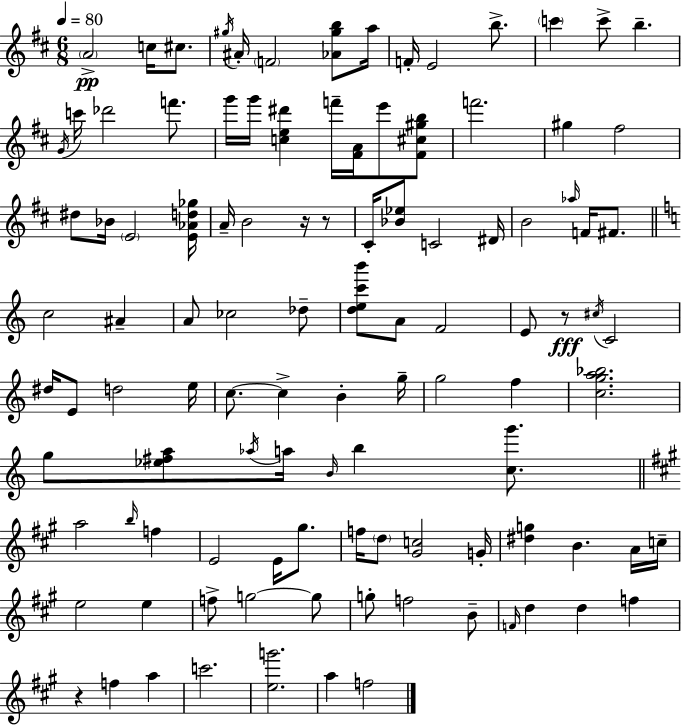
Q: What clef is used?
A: treble